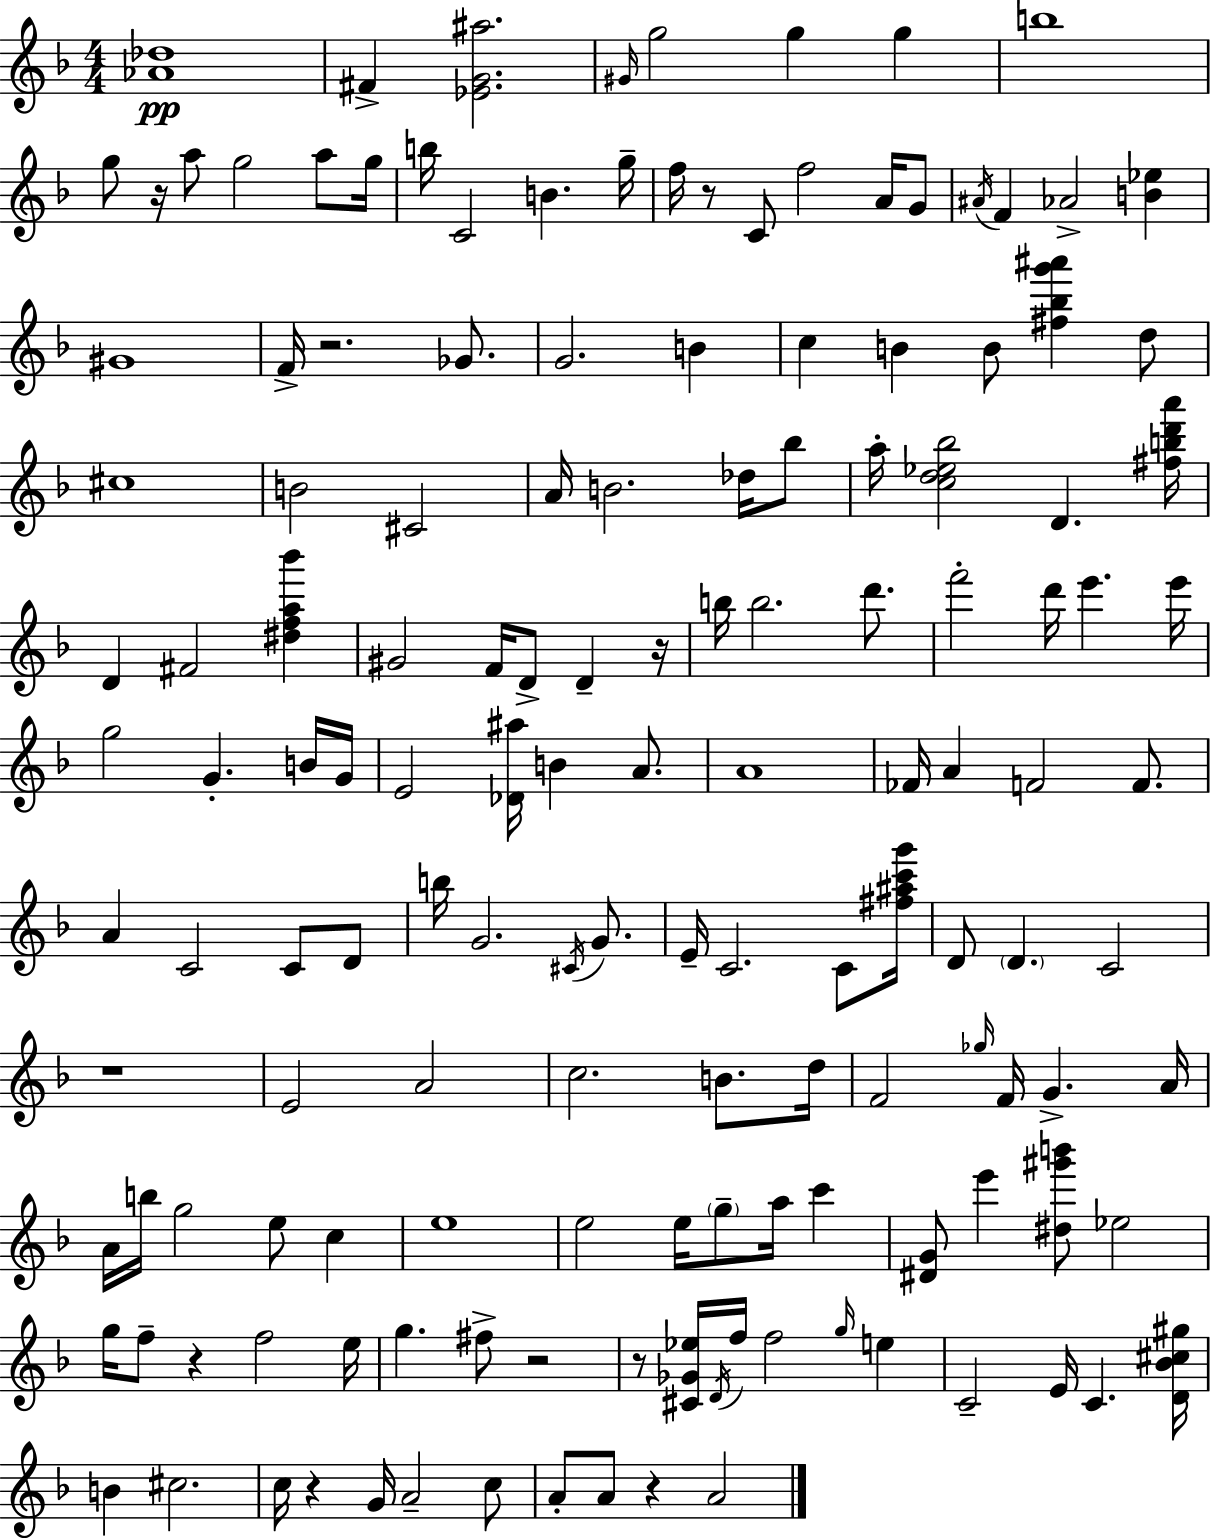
{
  \clef treble
  \numericTimeSignature
  \time 4/4
  \key f \major
  <aes' des''>1\pp | fis'4-> <ees' g' ais''>2. | \grace { gis'16 } g''2 g''4 g''4 | b''1 | \break g''8 r16 a''8 g''2 a''8 g''16 | b''16 c'2 b'4. g''16-- | f''16 r8 c'8 f''2 a'16 g'8 | \acciaccatura { ais'16 } f'4 aes'2-> <b' ees''>4 | \break gis'1 | f'16-> r2. ges'8. | g'2. b'4 | c''4 b'4 b'8 <fis'' bes'' g''' ais'''>4 d''8 | \break cis''1 | b'2 cis'2 | a'16 b'2. des''16 bes''8 | a''16-. <c'' d'' ees'' bes''>2 d'4. <fis'' b'' d''' a'''>16 | \break d'4 fis'2 <dis'' f'' a'' bes'''>4 | gis'2 f'16 d'8-> d'4-- r16 | b''16 b''2. d'''8. | f'''2-. d'''16 e'''4. e'''16 | \break g''2 g'4.-. b'16 g'16 | e'2 <des' ais''>16 b'4 a'8. | a'1 | fes'16 a'4 f'2 f'8. | \break a'4 c'2 c'8 d'8 | b''16 g'2. \acciaccatura { cis'16 } g'8. | e'16-- c'2. c'8 <fis'' ais'' c''' g'''>16 | d'8 \parenthesize d'4. c'2 | \break r1 | e'2 a'2 | c''2. b'8. d''16 | f'2 \grace { ges''16 } f'16 g'4.-> a'16 | \break a'16 b''16 g''2 e''8 c''4 | e''1 | e''2 e''16 \parenthesize g''8-- a''16 c'''4 | <dis' g'>8 e'''4 <dis'' gis''' b'''>8 ees''2 | \break g''16 f''8-- r4 f''2 e''16 | g''4. fis''8-> r2 | r8 <cis' ges' ees''>16 \acciaccatura { d'16 } f''16 f''2 \grace { g''16 } e''4 | c'2-- e'16 c'4. <d' bes' cis'' gis''>16 | \break b'4 cis''2. | c''16 r4 g'16 a'2-- c''8 | a'8-. a'8 r4 a'2 | \bar "|."
}